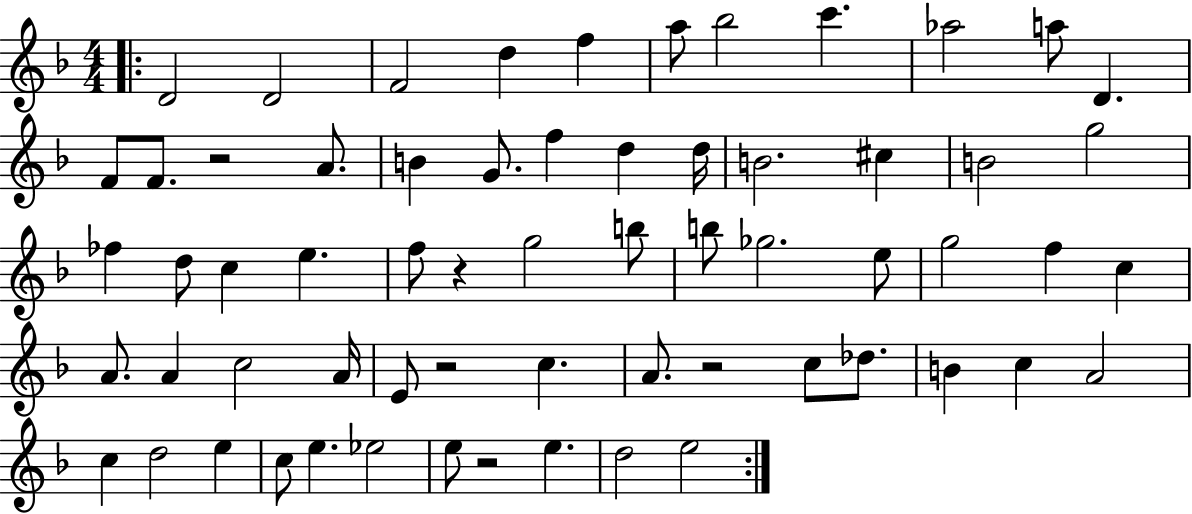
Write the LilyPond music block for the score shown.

{
  \clef treble
  \numericTimeSignature
  \time 4/4
  \key f \major
  \repeat volta 2 { \bar ".|:" d'2 d'2 | f'2 d''4 f''4 | a''8 bes''2 c'''4. | aes''2 a''8 d'4. | \break f'8 f'8. r2 a'8. | b'4 g'8. f''4 d''4 d''16 | b'2. cis''4 | b'2 g''2 | \break fes''4 d''8 c''4 e''4. | f''8 r4 g''2 b''8 | b''8 ges''2. e''8 | g''2 f''4 c''4 | \break a'8. a'4 c''2 a'16 | e'8 r2 c''4. | a'8. r2 c''8 des''8. | b'4 c''4 a'2 | \break c''4 d''2 e''4 | c''8 e''4. ees''2 | e''8 r2 e''4. | d''2 e''2 | \break }
}